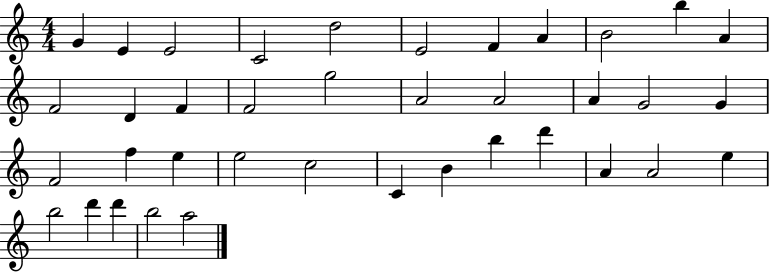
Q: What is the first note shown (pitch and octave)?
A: G4